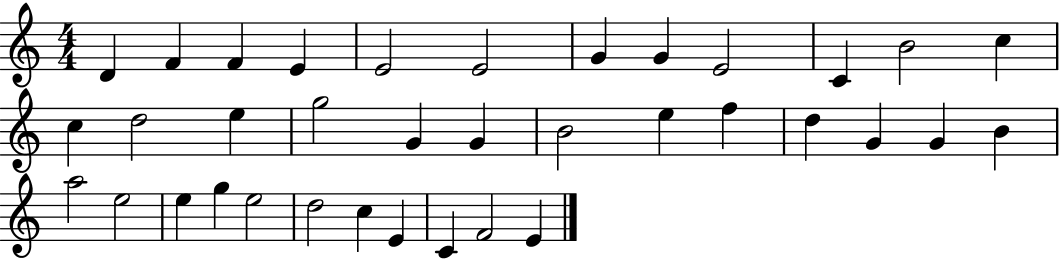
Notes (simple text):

D4/q F4/q F4/q E4/q E4/h E4/h G4/q G4/q E4/h C4/q B4/h C5/q C5/q D5/h E5/q G5/h G4/q G4/q B4/h E5/q F5/q D5/q G4/q G4/q B4/q A5/h E5/h E5/q G5/q E5/h D5/h C5/q E4/q C4/q F4/h E4/q